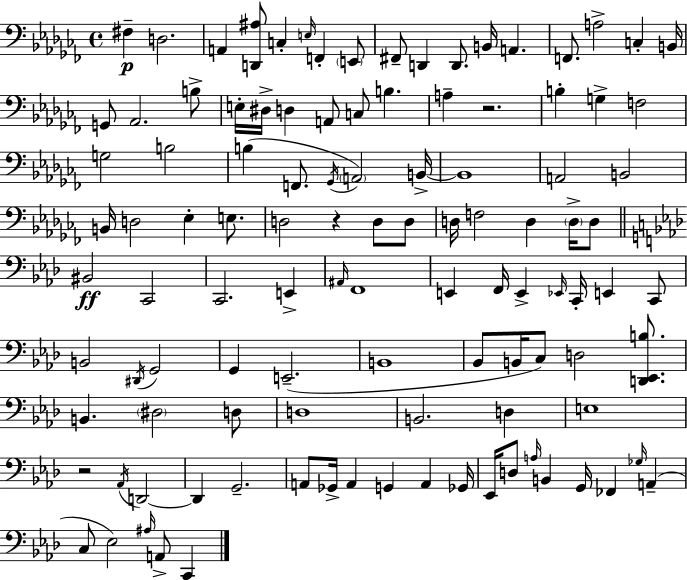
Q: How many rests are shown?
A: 3